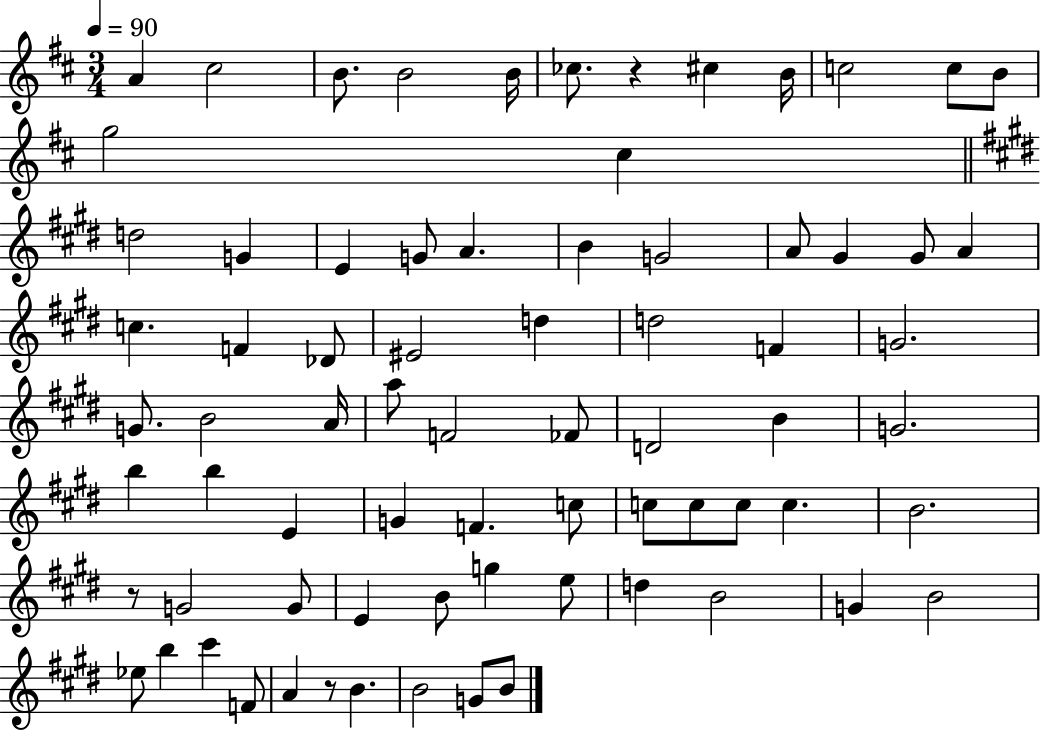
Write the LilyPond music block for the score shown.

{
  \clef treble
  \numericTimeSignature
  \time 3/4
  \key d \major
  \tempo 4 = 90
  a'4 cis''2 | b'8. b'2 b'16 | ces''8. r4 cis''4 b'16 | c''2 c''8 b'8 | \break g''2 cis''4 | \bar "||" \break \key e \major d''2 g'4 | e'4 g'8 a'4. | b'4 g'2 | a'8 gis'4 gis'8 a'4 | \break c''4. f'4 des'8 | eis'2 d''4 | d''2 f'4 | g'2. | \break g'8. b'2 a'16 | a''8 f'2 fes'8 | d'2 b'4 | g'2. | \break b''4 b''4 e'4 | g'4 f'4. c''8 | c''8 c''8 c''8 c''4. | b'2. | \break r8 g'2 g'8 | e'4 b'8 g''4 e''8 | d''4 b'2 | g'4 b'2 | \break ees''8 b''4 cis'''4 f'8 | a'4 r8 b'4. | b'2 g'8 b'8 | \bar "|."
}